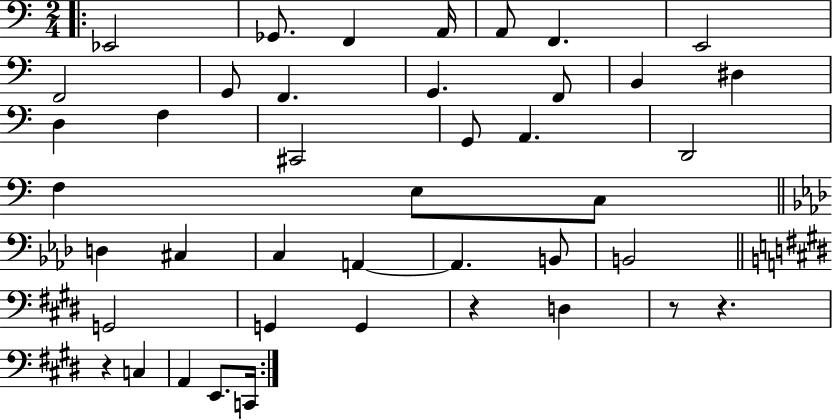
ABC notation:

X:1
T:
M:2/4
L:1/8
K:C clef=bass
|: _E,,4 | _G,,3/2 F,,2 A,,/2 | A,, F,,3 | E,,4 |
F,,4 | G,, F,,3 | G,,3 F,, | B,,2 ^D,2 |
D,2 F,2 | ^C,,4 | G,, A,,3 | D,,4 |
F,2 E, C, ||
K:Fm clef=bass
=D,2 ^C,2 | C,2 =A,,2- | =A,,3 =B,, | =B,,4 ||
K:E clef=bass
=G,,4 | =G,,2 =G,,2 | z2 =D,2 | z z3 |
z2 =C,2 | A,,2 E,,3/2 =C,,/2 :|